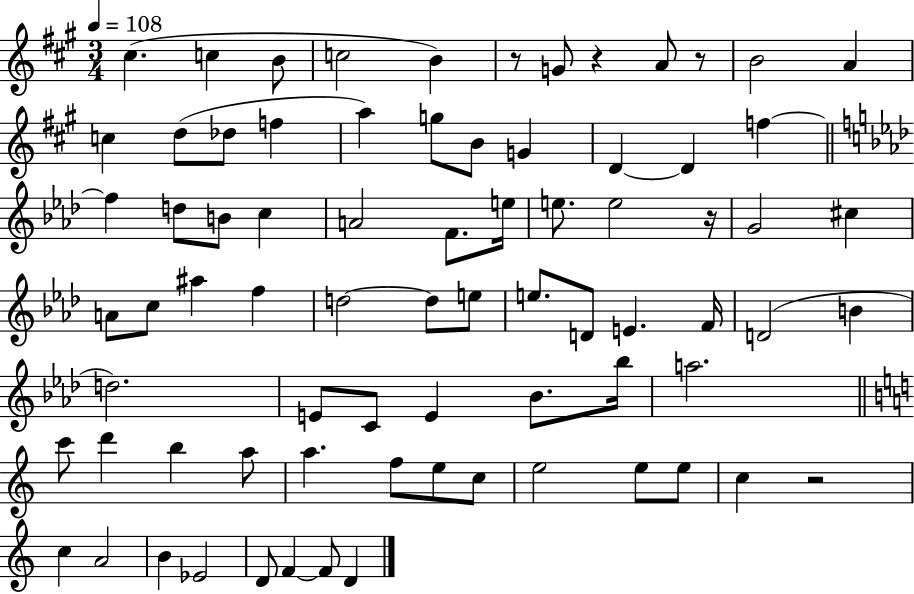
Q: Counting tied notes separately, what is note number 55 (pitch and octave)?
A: A5